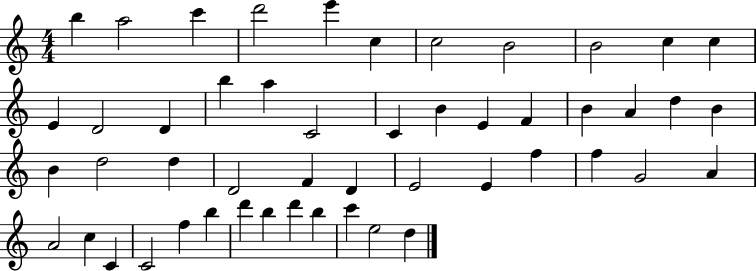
B5/q A5/h C6/q D6/h E6/q C5/q C5/h B4/h B4/h C5/q C5/q E4/q D4/h D4/q B5/q A5/q C4/h C4/q B4/q E4/q F4/q B4/q A4/q D5/q B4/q B4/q D5/h D5/q D4/h F4/q D4/q E4/h E4/q F5/q F5/q G4/h A4/q A4/h C5/q C4/q C4/h F5/q B5/q D6/q B5/q D6/q B5/q C6/q E5/h D5/q